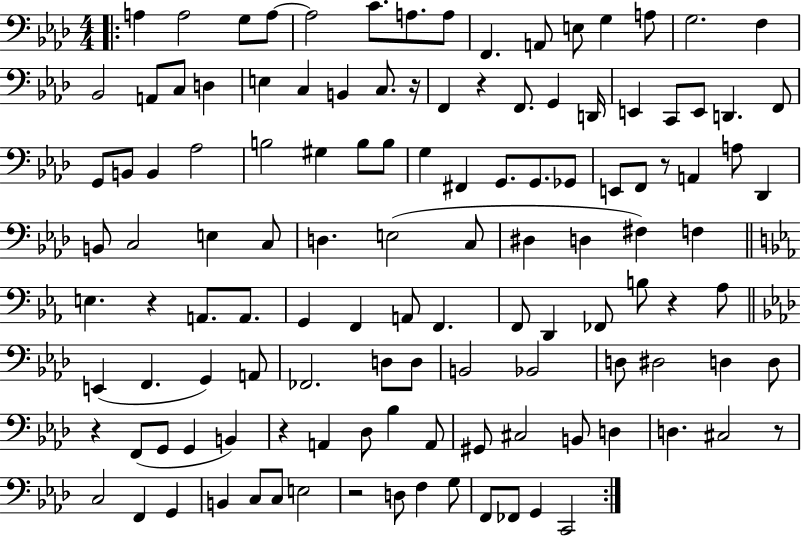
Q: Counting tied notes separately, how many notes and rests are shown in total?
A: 123